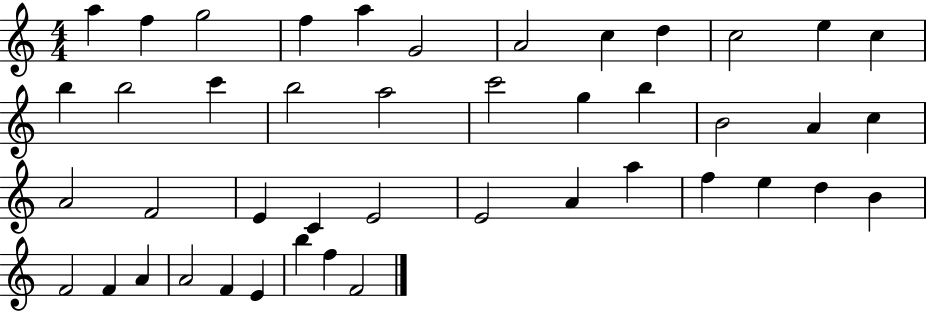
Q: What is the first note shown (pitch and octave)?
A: A5